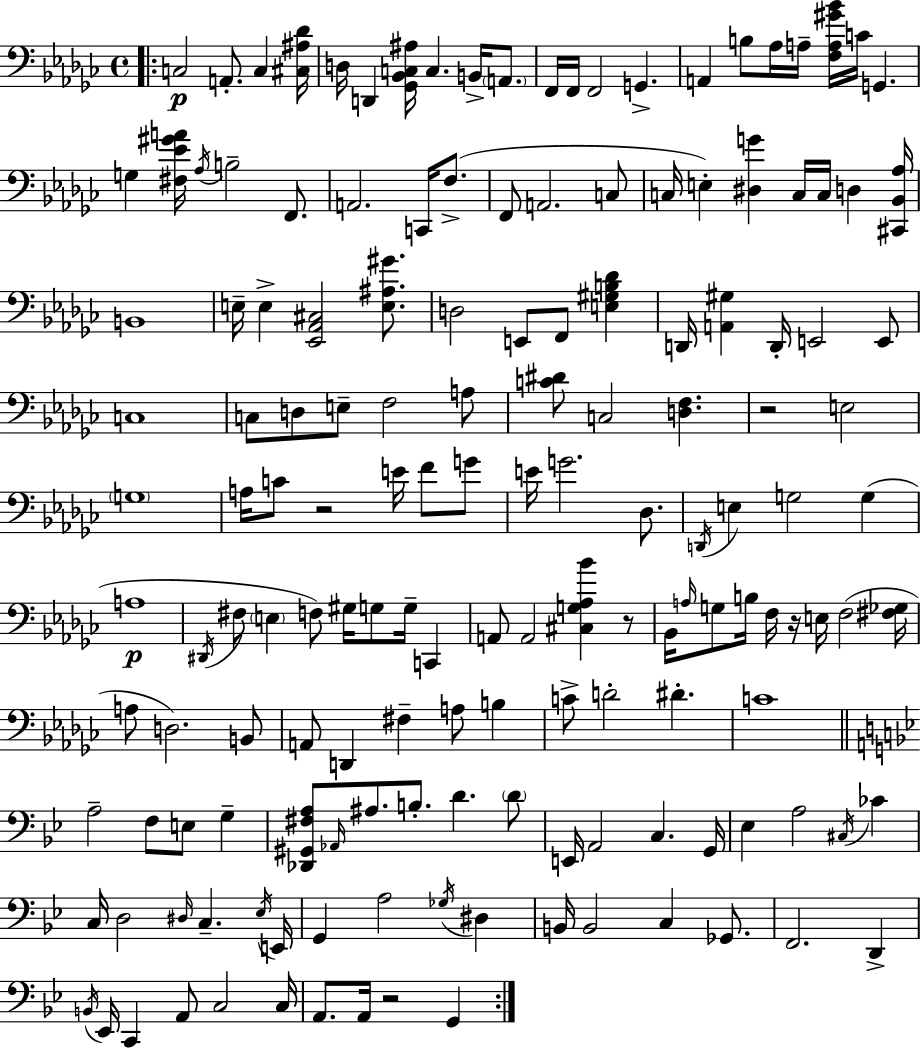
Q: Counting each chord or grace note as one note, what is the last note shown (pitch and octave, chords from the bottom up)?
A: G2